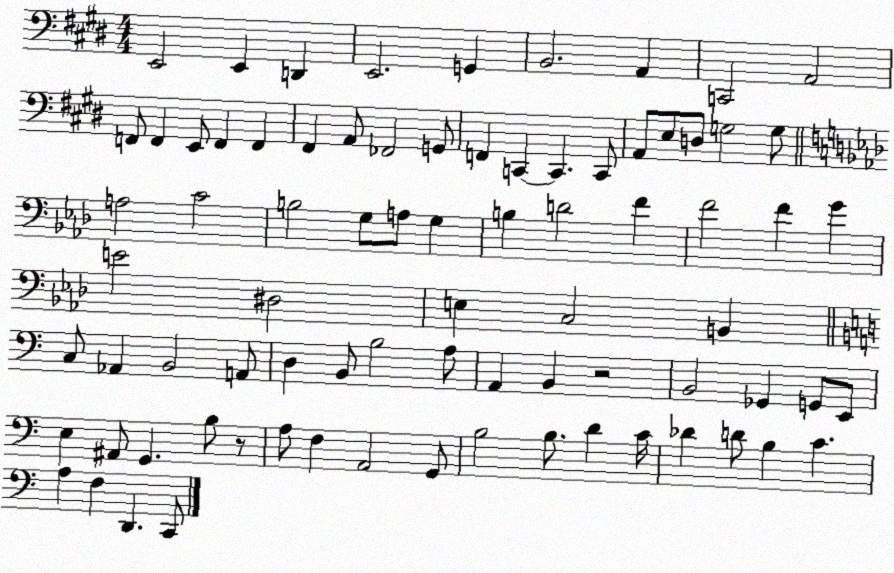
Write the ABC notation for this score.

X:1
T:
M:4/4
L:1/8
K:E clef=bass
E,,4 E,,2 =D,,2 | E,,6 =G,,2 | B,,6 A,,2 | =C,,4 A,,4 |
=F,, =F,,2 E,, =F,,2 =F,,2 | F,,2 A,, _F,,4 =G,, | =F,,2 =C,,2- =C,,3 =C,, | A,, E, =D, =G,4 =G, ||
K:Ab clef=bass
=A,4 C4 | =B,4 G, =A, G,2 | =B,2 =D4 F2 | F4 F2 G2 |
=E4 ^D,4 | =E,2 C,4 =B,,2 ||
K:Am clef=bass
C, _A,,2 B,,4 =A,, | D,2 B,, B,4 A, | A,,2 B,,2 z4 | B,,4 _G,,2 =G,, E,, |
E,2 ^A,, G,,3 B, z | A, F,2 A,,4 G,, | B,4 B,3/2 D2 C/2 | _D2 =D B,2 C3 |
A,2 F,2 D,,3 C,, |]